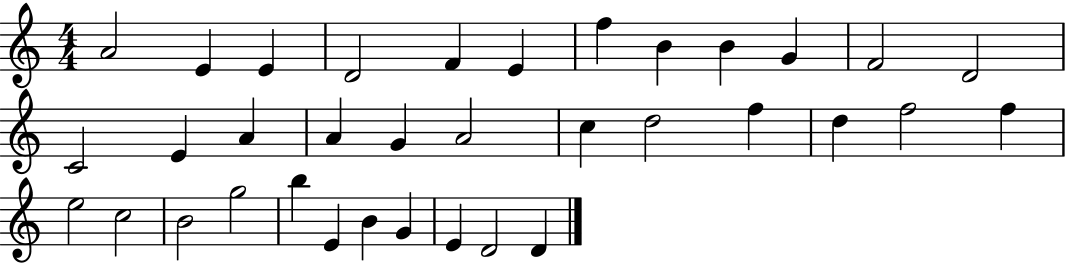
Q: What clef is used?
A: treble